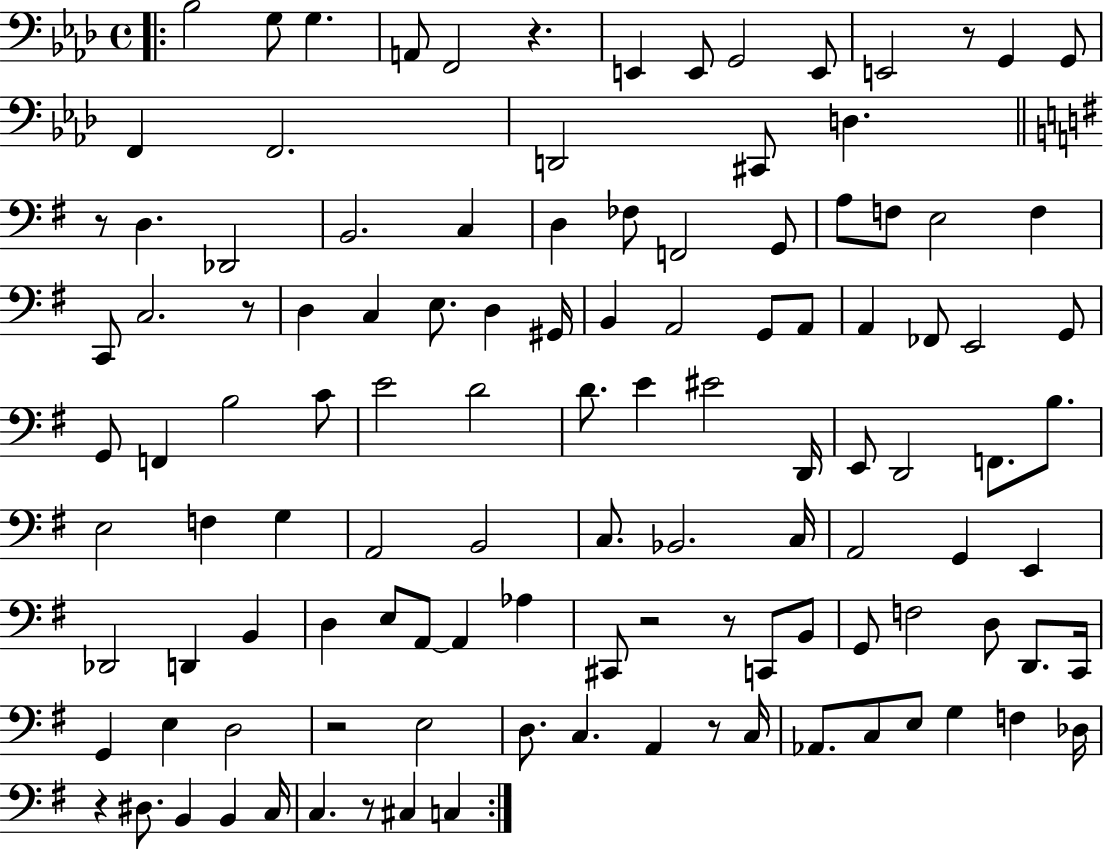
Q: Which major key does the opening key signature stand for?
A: Ab major